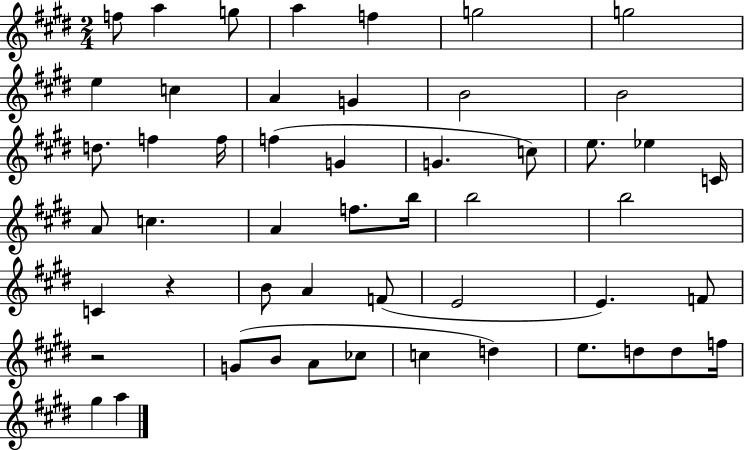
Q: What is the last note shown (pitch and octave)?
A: A5